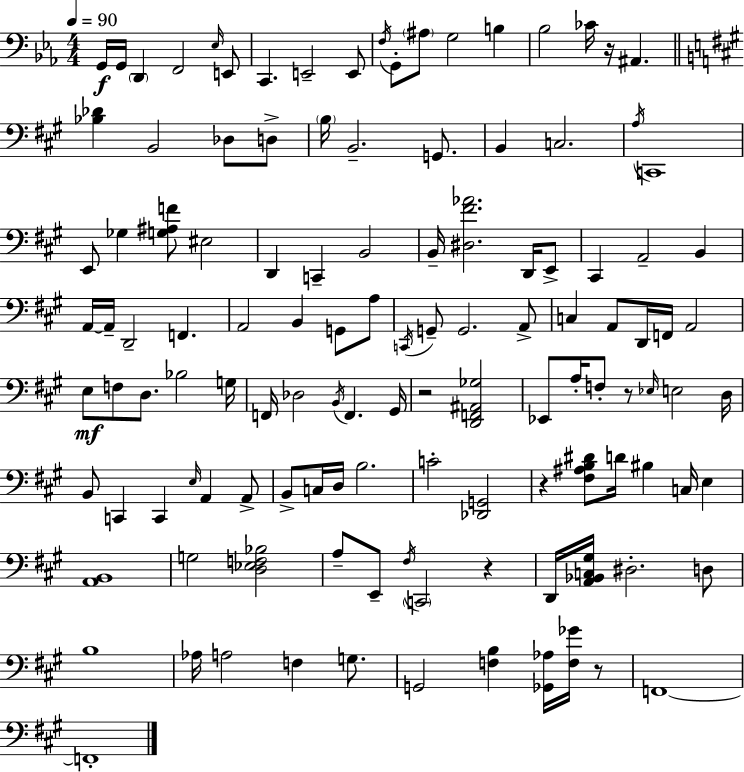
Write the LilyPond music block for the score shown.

{
  \clef bass
  \numericTimeSignature
  \time 4/4
  \key c \minor
  \tempo 4 = 90
  g,16\f g,16 \parenthesize d,4 f,2 \grace { ees16 } e,8 | c,4. e,2-- e,8 | \acciaccatura { f16 } g,8-. \parenthesize ais8 g2 b4 | bes2 ces'16 r16 ais,4. | \break \bar "||" \break \key a \major <bes des'>4 b,2 des8 d8-> | \parenthesize b16 b,2.-- g,8. | b,4 c2. | \acciaccatura { a16 } c,1 | \break e,8 ges4 <g ais f'>8 eis2 | d,4 c,4-- b,2 | b,16-- <dis fis' aes'>2. d,16 e,8-> | cis,4 a,2-- b,4 | \break a,16~ a,16-- d,2-- f,4. | a,2 b,4 g,8 a8 | \acciaccatura { c,16 } g,8-- g,2. a,8-> | c4 a,8 d,16 f,16 a,2 | \break e8\mf f8 d8. bes2 g16 | f,16 des2 \acciaccatura { b,16 } f,4. gis,16 | r2 <d, f, ais, ges>2 | ees,8 a16-. f8-. r8 \grace { ees16 } e2 d16 | \break b,8 c,4 c,4 \grace { e16 } a,4 a,8-> | b,8-> c16 d16 b2. | c'2-. <des, g,>2 | r4 <fis ais b dis'>8 d'16 bis4 c16 e4 | \break <a, b,>1 | g2 <d ees f bes>2 | a8-- e,8-- \acciaccatura { fis16 } \parenthesize c,2 r4 | d,16 <a, bes, c gis>16 dis2.-. d8 | \break b1 | aes16 a2 f4 g8. | g,2 <f b>4 <ges, aes>16 <f ges'>16 r8 | f,1~ | \break f,1-. | \bar "|."
}